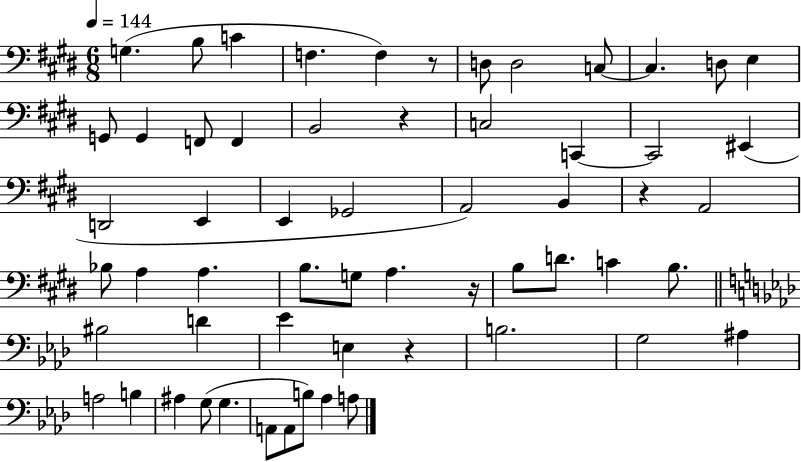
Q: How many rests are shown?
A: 5